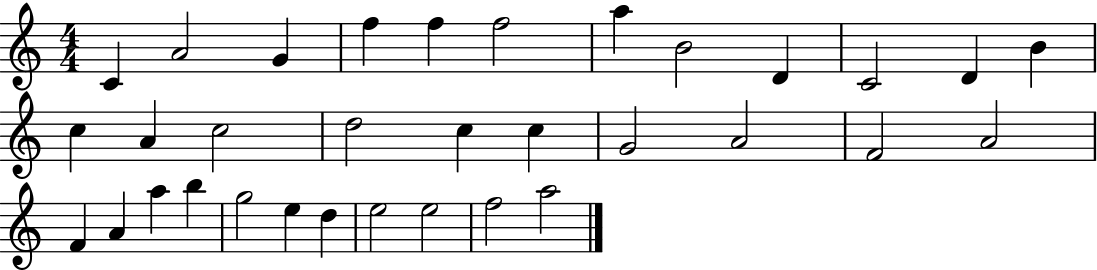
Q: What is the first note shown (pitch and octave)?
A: C4